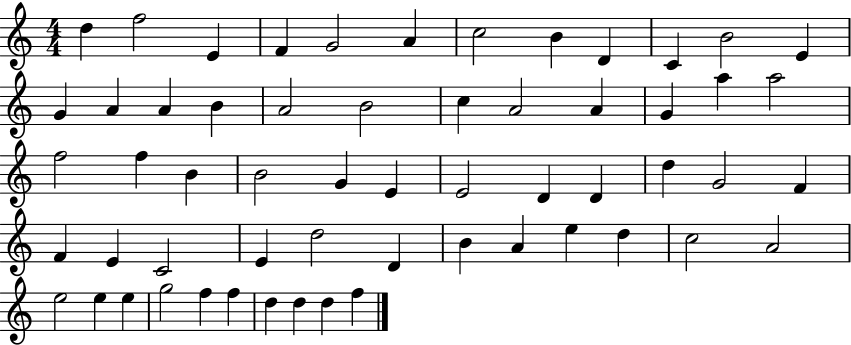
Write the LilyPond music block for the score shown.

{
  \clef treble
  \numericTimeSignature
  \time 4/4
  \key c \major
  d''4 f''2 e'4 | f'4 g'2 a'4 | c''2 b'4 d'4 | c'4 b'2 e'4 | \break g'4 a'4 a'4 b'4 | a'2 b'2 | c''4 a'2 a'4 | g'4 a''4 a''2 | \break f''2 f''4 b'4 | b'2 g'4 e'4 | e'2 d'4 d'4 | d''4 g'2 f'4 | \break f'4 e'4 c'2 | e'4 d''2 d'4 | b'4 a'4 e''4 d''4 | c''2 a'2 | \break e''2 e''4 e''4 | g''2 f''4 f''4 | d''4 d''4 d''4 f''4 | \bar "|."
}